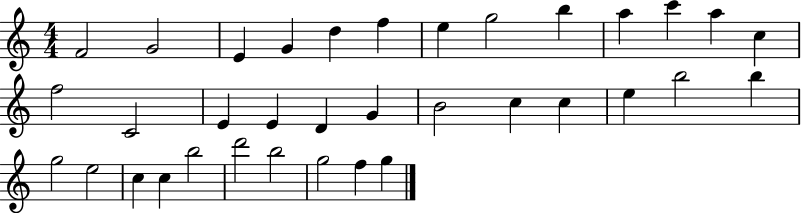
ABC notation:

X:1
T:
M:4/4
L:1/8
K:C
F4 G4 | E2 G2 d2 f2 | e2 g4 b2 | a2 c'2 a2 c2 |
f4 C4 | E2 E2 D2 G2 | B4 c2 c2 | e2 b4 b2 |
g4 e4 | c2 c2 b4 | d'4 b4 | g4 f2 g2 |]